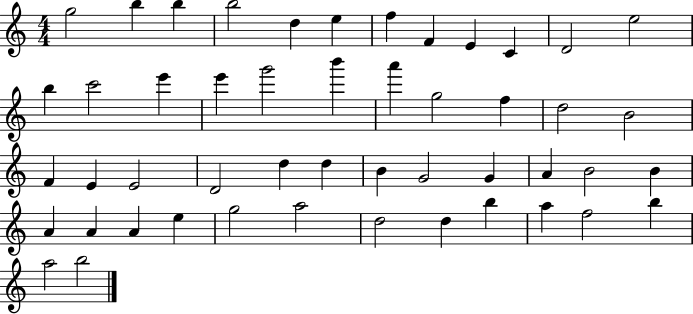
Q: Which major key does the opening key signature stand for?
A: C major